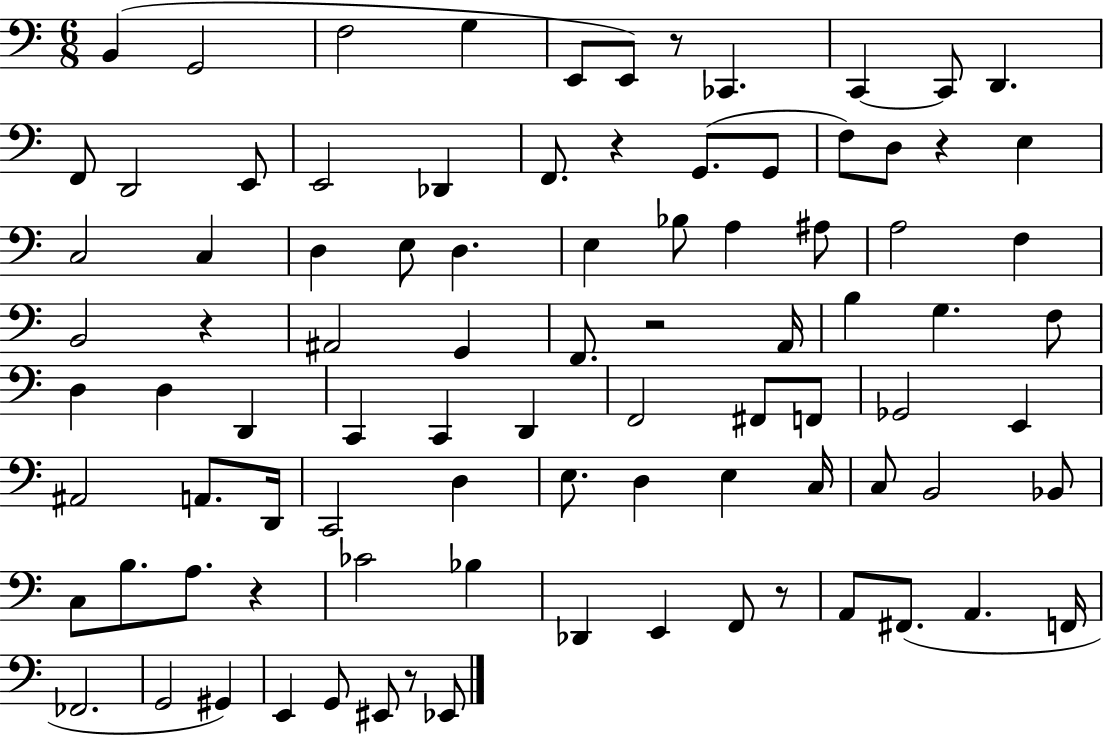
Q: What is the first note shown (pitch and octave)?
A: B2